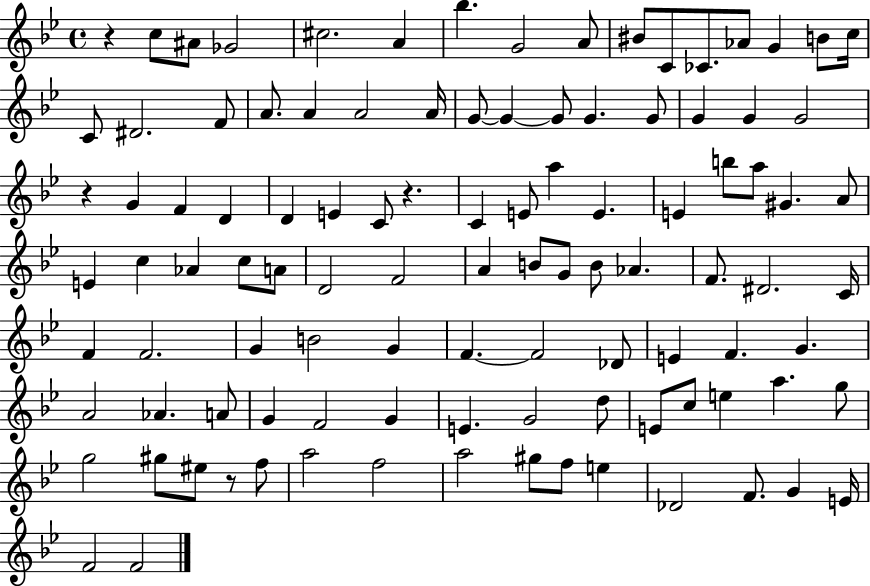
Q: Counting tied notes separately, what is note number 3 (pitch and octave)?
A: Gb4